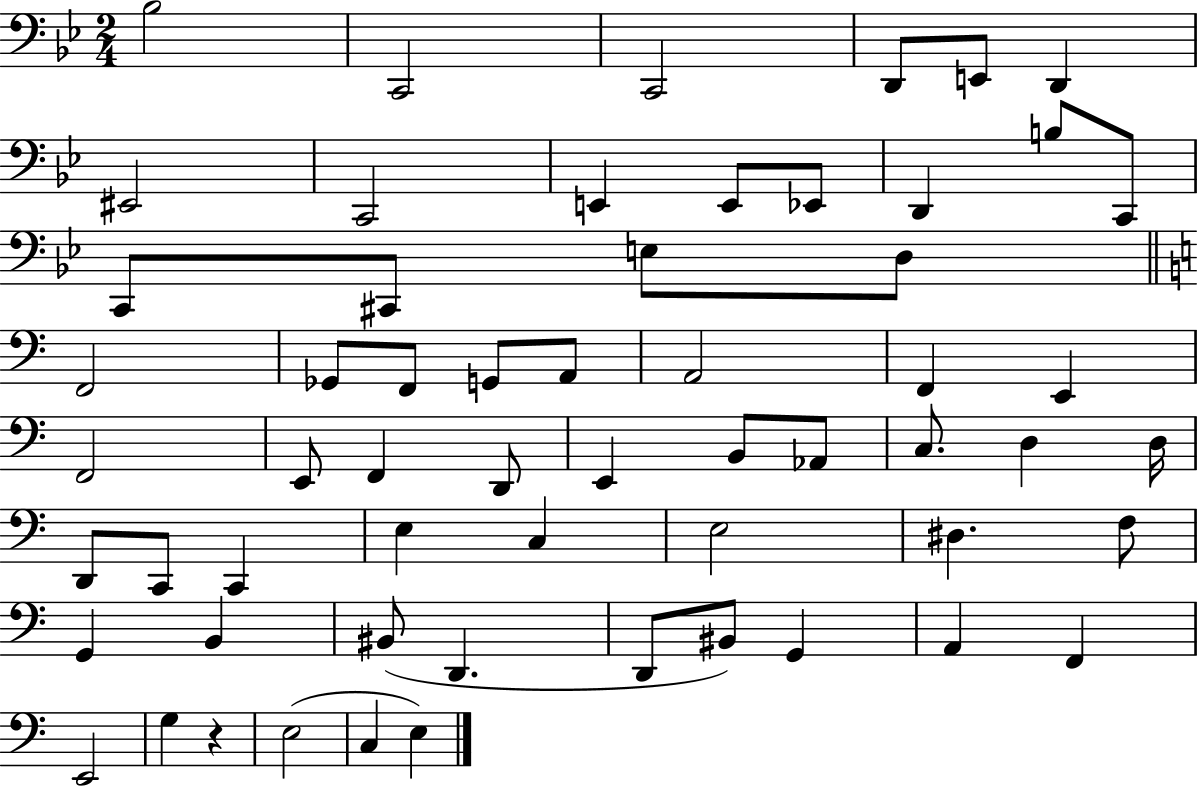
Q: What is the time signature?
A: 2/4